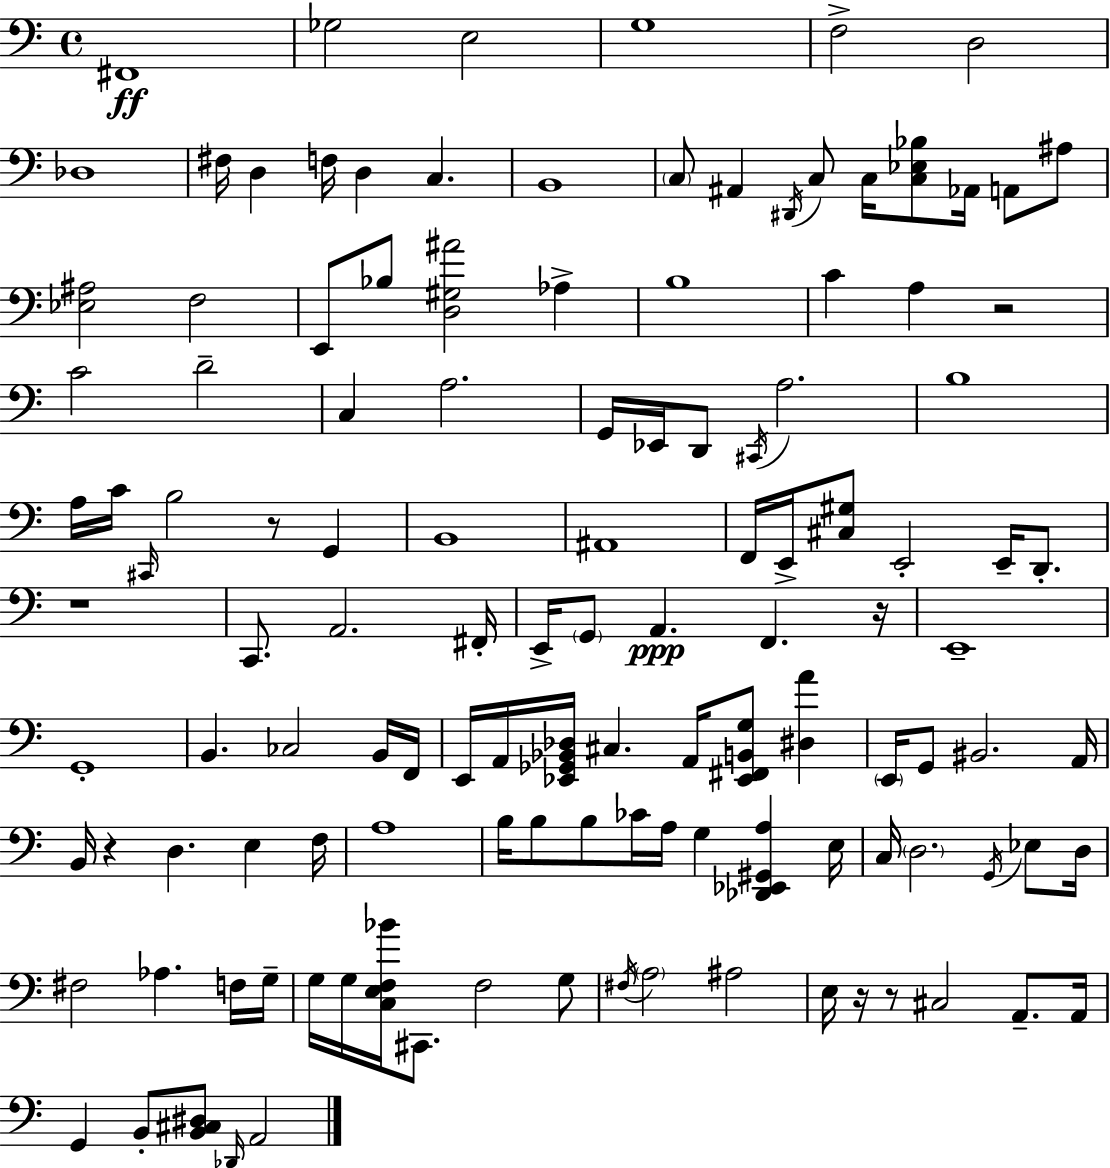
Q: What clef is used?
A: bass